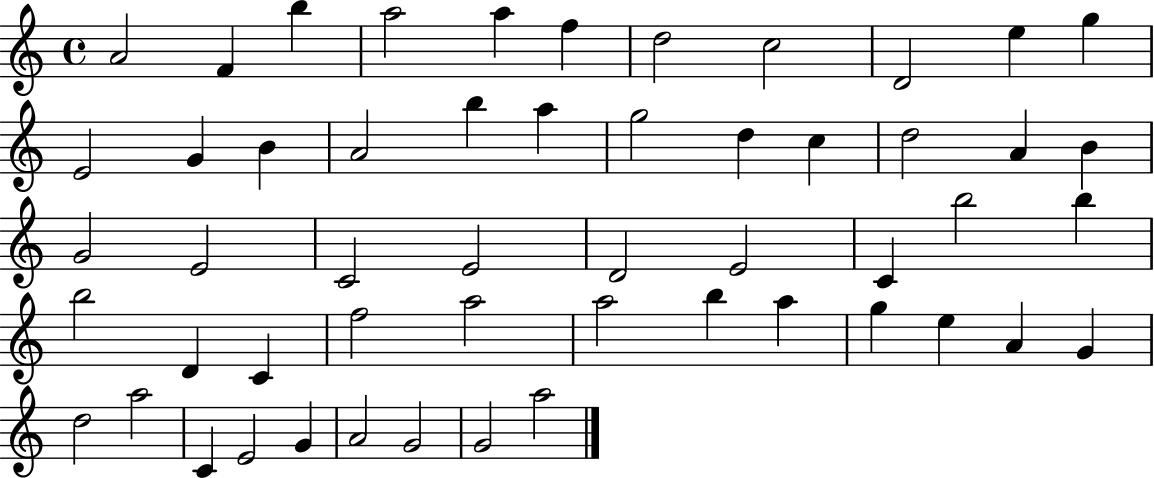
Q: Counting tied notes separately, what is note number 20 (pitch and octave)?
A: C5